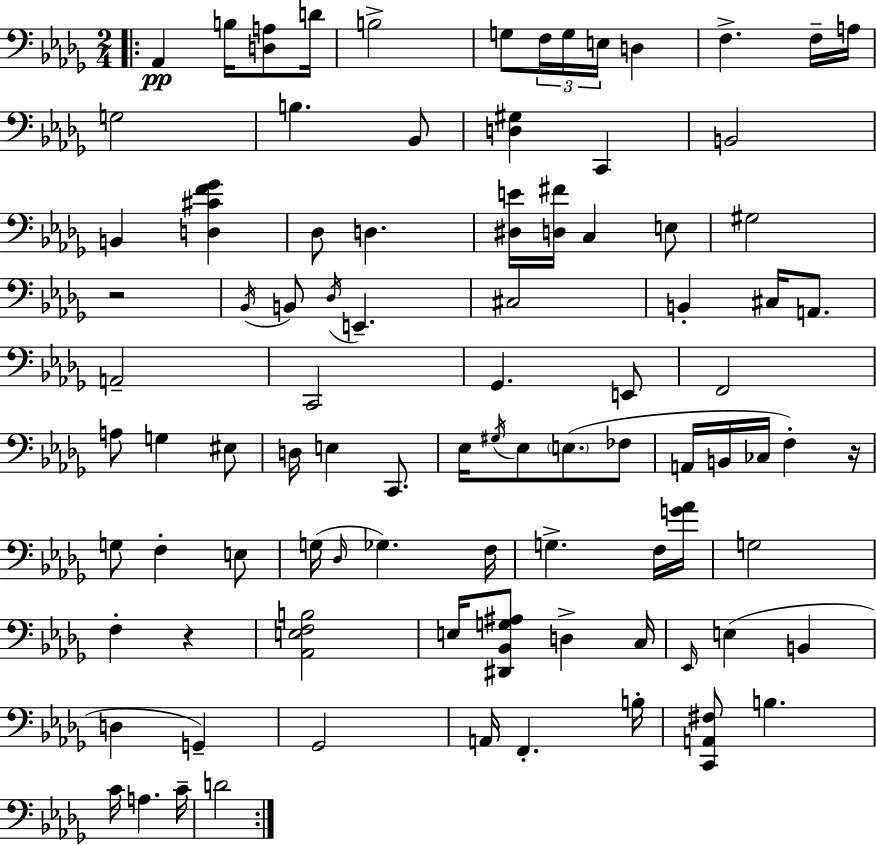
Ab2/q B3/s [D3,A3]/e D4/s B3/h G3/e 3(F3/s G3/s E3/s) D3/q F3/q. F3/s A3/s G3/h B3/q. Bb2/e [D3,G#3]/q C2/q B2/h B2/q [D3,C#4,F4,Gb4]/q Db3/e D3/q. [D#3,E4]/s [D3,F#4]/s C3/q E3/e G#3/h R/h {Bb2/s} B2/e {Db3/s} E2/q. C#3/h B2/q C#3/s A2/e. A2/h C2/h Gb2/q. E2/e F2/h A3/e G3/q E#3/e D3/s E3/q C2/e. Eb3/s {G#3/s} Eb3/e E3/e. Fb3/e A2/s B2/s Cb3/s F3/q R/s G3/e F3/q E3/e G3/s {Db3/s} Gb3/q. F3/s G3/q. F3/s [G4,Ab4]/s G3/h F3/q R/q [Ab2,E3,F3,B3]/h E3/s [D#2,Bb2,G3,A#3]/e D3/q C3/s {Eb2/s} E3/q B2/q D3/q G2/q Gb2/h A2/s F2/q. B3/s [C2,A2,F#3]/e B3/q. C4/s A3/q. C4/s D4/h